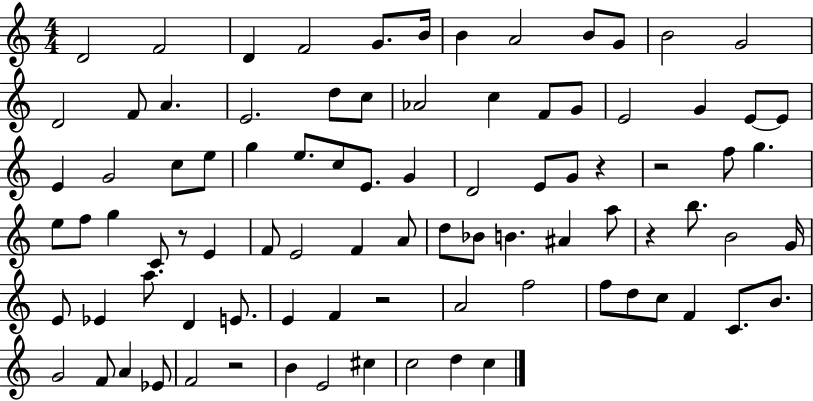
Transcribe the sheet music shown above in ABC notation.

X:1
T:
M:4/4
L:1/8
K:C
D4 F4 | D2 F4 G3/2 B/2 | B2 A4 B G | B4 G4 |
D4 F A3 | E6 d c | _A4 c2 F G | E4 G2 E- E |
E2 G4 c e | g2 e3/2 c E3/2 G2 | D4 E G z2 | z4 f g3 |
e f g2 C z E2 | F E4 F2 A | d _B =B3 ^A2 =a | z2 b3/2 B4 G/2 |
E _E2 a3/2 D2 =E3/2 | E2 F2 z4 | A4 f4 | f d c F2 C3/2 B3/2 |
G4 F A2 _E | F4 z4 | B2 E4 ^c2 | c4 d2 c2 |]